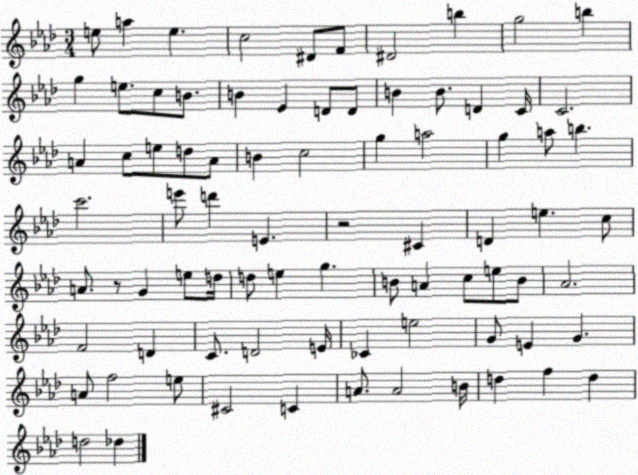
X:1
T:
M:3/4
L:1/8
K:Ab
=e =a2 =e3 | c4 ^D F | ^D4 =b2 | g4 =b2 |
g2 =e3/2 c =B3/2 | =B2 E2 =D =D | =B2 =B3/2 =D2 C/2 | C6 |
=A2 c =e =d =A | =B2 c4 | g2 =a4 | g2 =a =b3 |
c'6 | =e' =d'2 =E3 | z4 ^C2 | =D2 =e3 c |
=A3/2 z G2 =e =d/2 | =d =e2 g3 | =B =A2 c =e =B | A6 |
F4 =D2 | C3/2 =D4 =E/2 | _C2 =e4 | G =E2 G3 |
=A f4 =e | ^C4 =C2 | =A3/2 =A4 =B/2 | =d2 f2 =d2 |
=d4 _d2 |]